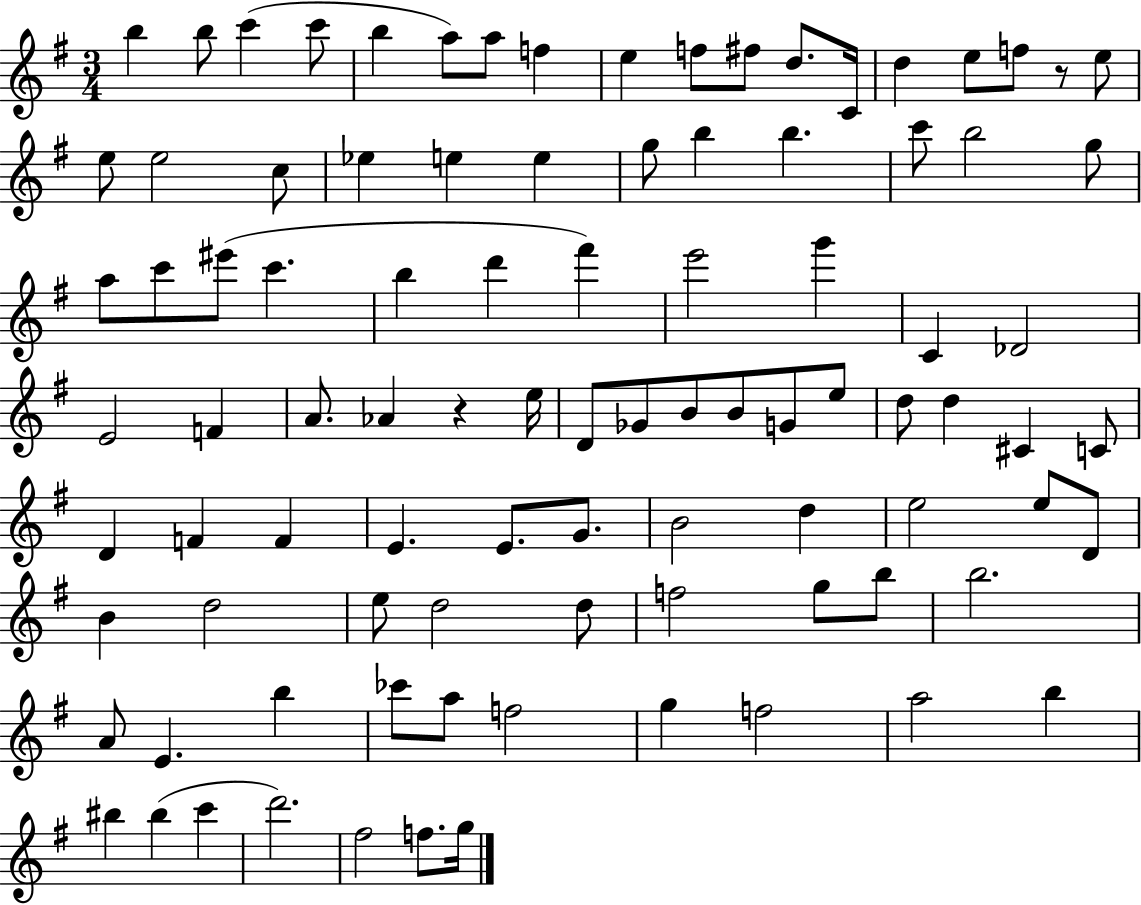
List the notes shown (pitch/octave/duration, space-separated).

B5/q B5/e C6/q C6/e B5/q A5/e A5/e F5/q E5/q F5/e F#5/e D5/e. C4/s D5/q E5/e F5/e R/e E5/e E5/e E5/h C5/e Eb5/q E5/q E5/q G5/e B5/q B5/q. C6/e B5/h G5/e A5/e C6/e E#6/e C6/q. B5/q D6/q F#6/q E6/h G6/q C4/q Db4/h E4/h F4/q A4/e. Ab4/q R/q E5/s D4/e Gb4/e B4/e B4/e G4/e E5/e D5/e D5/q C#4/q C4/e D4/q F4/q F4/q E4/q. E4/e. G4/e. B4/h D5/q E5/h E5/e D4/e B4/q D5/h E5/e D5/h D5/e F5/h G5/e B5/e B5/h. A4/e E4/q. B5/q Cb6/e A5/e F5/h G5/q F5/h A5/h B5/q B#5/q B#5/q C6/q D6/h. F#5/h F5/e. G5/s